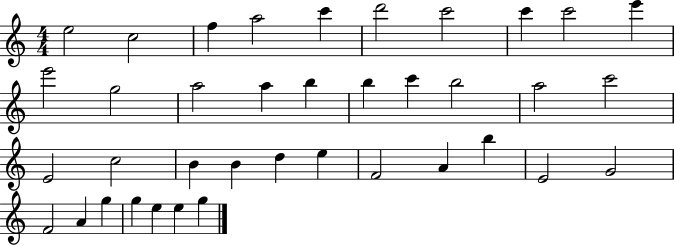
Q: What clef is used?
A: treble